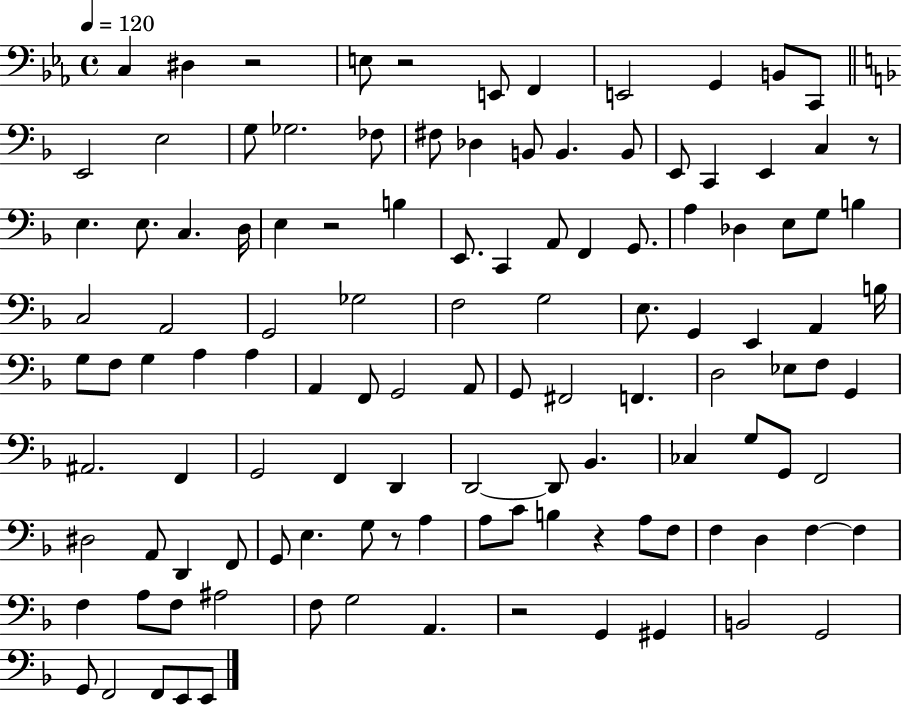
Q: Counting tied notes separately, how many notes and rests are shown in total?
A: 118